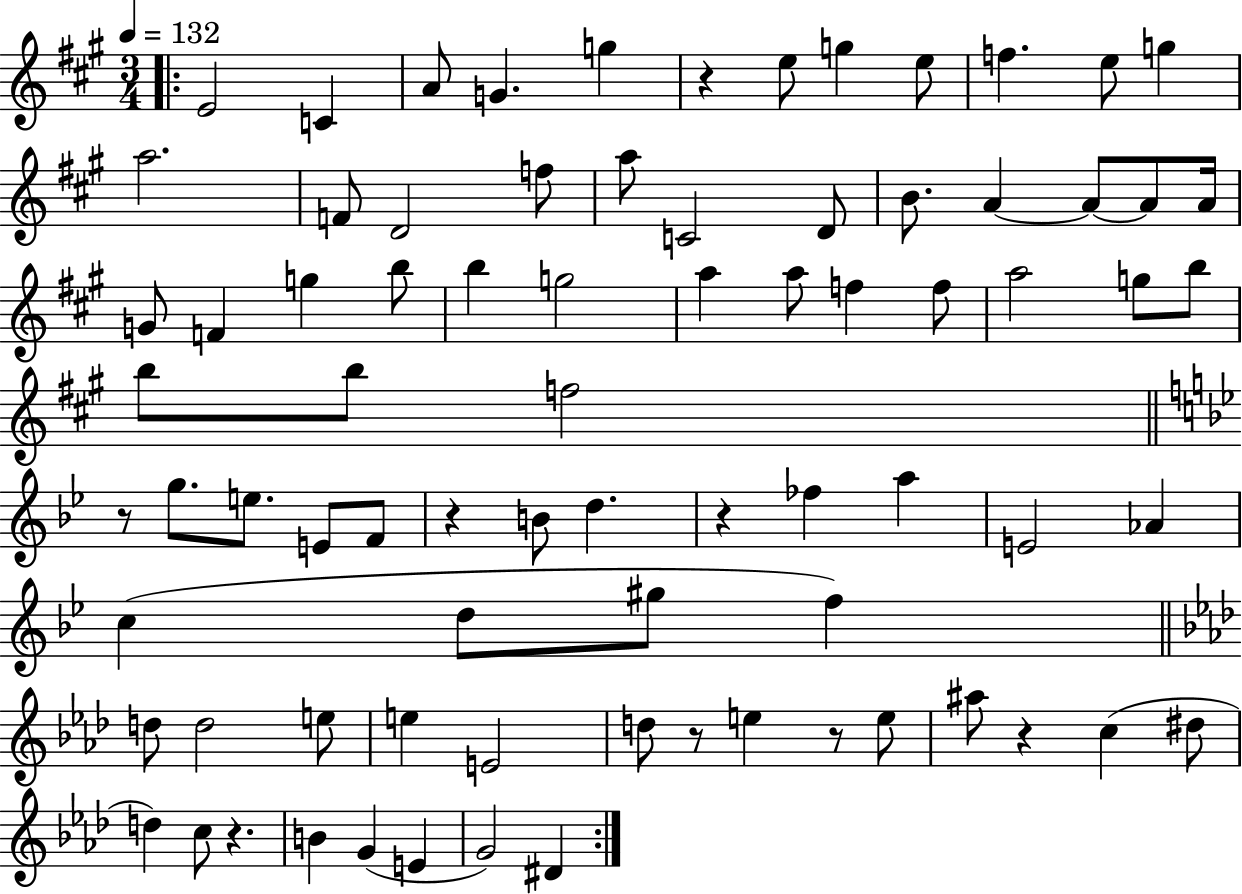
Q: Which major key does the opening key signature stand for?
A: A major